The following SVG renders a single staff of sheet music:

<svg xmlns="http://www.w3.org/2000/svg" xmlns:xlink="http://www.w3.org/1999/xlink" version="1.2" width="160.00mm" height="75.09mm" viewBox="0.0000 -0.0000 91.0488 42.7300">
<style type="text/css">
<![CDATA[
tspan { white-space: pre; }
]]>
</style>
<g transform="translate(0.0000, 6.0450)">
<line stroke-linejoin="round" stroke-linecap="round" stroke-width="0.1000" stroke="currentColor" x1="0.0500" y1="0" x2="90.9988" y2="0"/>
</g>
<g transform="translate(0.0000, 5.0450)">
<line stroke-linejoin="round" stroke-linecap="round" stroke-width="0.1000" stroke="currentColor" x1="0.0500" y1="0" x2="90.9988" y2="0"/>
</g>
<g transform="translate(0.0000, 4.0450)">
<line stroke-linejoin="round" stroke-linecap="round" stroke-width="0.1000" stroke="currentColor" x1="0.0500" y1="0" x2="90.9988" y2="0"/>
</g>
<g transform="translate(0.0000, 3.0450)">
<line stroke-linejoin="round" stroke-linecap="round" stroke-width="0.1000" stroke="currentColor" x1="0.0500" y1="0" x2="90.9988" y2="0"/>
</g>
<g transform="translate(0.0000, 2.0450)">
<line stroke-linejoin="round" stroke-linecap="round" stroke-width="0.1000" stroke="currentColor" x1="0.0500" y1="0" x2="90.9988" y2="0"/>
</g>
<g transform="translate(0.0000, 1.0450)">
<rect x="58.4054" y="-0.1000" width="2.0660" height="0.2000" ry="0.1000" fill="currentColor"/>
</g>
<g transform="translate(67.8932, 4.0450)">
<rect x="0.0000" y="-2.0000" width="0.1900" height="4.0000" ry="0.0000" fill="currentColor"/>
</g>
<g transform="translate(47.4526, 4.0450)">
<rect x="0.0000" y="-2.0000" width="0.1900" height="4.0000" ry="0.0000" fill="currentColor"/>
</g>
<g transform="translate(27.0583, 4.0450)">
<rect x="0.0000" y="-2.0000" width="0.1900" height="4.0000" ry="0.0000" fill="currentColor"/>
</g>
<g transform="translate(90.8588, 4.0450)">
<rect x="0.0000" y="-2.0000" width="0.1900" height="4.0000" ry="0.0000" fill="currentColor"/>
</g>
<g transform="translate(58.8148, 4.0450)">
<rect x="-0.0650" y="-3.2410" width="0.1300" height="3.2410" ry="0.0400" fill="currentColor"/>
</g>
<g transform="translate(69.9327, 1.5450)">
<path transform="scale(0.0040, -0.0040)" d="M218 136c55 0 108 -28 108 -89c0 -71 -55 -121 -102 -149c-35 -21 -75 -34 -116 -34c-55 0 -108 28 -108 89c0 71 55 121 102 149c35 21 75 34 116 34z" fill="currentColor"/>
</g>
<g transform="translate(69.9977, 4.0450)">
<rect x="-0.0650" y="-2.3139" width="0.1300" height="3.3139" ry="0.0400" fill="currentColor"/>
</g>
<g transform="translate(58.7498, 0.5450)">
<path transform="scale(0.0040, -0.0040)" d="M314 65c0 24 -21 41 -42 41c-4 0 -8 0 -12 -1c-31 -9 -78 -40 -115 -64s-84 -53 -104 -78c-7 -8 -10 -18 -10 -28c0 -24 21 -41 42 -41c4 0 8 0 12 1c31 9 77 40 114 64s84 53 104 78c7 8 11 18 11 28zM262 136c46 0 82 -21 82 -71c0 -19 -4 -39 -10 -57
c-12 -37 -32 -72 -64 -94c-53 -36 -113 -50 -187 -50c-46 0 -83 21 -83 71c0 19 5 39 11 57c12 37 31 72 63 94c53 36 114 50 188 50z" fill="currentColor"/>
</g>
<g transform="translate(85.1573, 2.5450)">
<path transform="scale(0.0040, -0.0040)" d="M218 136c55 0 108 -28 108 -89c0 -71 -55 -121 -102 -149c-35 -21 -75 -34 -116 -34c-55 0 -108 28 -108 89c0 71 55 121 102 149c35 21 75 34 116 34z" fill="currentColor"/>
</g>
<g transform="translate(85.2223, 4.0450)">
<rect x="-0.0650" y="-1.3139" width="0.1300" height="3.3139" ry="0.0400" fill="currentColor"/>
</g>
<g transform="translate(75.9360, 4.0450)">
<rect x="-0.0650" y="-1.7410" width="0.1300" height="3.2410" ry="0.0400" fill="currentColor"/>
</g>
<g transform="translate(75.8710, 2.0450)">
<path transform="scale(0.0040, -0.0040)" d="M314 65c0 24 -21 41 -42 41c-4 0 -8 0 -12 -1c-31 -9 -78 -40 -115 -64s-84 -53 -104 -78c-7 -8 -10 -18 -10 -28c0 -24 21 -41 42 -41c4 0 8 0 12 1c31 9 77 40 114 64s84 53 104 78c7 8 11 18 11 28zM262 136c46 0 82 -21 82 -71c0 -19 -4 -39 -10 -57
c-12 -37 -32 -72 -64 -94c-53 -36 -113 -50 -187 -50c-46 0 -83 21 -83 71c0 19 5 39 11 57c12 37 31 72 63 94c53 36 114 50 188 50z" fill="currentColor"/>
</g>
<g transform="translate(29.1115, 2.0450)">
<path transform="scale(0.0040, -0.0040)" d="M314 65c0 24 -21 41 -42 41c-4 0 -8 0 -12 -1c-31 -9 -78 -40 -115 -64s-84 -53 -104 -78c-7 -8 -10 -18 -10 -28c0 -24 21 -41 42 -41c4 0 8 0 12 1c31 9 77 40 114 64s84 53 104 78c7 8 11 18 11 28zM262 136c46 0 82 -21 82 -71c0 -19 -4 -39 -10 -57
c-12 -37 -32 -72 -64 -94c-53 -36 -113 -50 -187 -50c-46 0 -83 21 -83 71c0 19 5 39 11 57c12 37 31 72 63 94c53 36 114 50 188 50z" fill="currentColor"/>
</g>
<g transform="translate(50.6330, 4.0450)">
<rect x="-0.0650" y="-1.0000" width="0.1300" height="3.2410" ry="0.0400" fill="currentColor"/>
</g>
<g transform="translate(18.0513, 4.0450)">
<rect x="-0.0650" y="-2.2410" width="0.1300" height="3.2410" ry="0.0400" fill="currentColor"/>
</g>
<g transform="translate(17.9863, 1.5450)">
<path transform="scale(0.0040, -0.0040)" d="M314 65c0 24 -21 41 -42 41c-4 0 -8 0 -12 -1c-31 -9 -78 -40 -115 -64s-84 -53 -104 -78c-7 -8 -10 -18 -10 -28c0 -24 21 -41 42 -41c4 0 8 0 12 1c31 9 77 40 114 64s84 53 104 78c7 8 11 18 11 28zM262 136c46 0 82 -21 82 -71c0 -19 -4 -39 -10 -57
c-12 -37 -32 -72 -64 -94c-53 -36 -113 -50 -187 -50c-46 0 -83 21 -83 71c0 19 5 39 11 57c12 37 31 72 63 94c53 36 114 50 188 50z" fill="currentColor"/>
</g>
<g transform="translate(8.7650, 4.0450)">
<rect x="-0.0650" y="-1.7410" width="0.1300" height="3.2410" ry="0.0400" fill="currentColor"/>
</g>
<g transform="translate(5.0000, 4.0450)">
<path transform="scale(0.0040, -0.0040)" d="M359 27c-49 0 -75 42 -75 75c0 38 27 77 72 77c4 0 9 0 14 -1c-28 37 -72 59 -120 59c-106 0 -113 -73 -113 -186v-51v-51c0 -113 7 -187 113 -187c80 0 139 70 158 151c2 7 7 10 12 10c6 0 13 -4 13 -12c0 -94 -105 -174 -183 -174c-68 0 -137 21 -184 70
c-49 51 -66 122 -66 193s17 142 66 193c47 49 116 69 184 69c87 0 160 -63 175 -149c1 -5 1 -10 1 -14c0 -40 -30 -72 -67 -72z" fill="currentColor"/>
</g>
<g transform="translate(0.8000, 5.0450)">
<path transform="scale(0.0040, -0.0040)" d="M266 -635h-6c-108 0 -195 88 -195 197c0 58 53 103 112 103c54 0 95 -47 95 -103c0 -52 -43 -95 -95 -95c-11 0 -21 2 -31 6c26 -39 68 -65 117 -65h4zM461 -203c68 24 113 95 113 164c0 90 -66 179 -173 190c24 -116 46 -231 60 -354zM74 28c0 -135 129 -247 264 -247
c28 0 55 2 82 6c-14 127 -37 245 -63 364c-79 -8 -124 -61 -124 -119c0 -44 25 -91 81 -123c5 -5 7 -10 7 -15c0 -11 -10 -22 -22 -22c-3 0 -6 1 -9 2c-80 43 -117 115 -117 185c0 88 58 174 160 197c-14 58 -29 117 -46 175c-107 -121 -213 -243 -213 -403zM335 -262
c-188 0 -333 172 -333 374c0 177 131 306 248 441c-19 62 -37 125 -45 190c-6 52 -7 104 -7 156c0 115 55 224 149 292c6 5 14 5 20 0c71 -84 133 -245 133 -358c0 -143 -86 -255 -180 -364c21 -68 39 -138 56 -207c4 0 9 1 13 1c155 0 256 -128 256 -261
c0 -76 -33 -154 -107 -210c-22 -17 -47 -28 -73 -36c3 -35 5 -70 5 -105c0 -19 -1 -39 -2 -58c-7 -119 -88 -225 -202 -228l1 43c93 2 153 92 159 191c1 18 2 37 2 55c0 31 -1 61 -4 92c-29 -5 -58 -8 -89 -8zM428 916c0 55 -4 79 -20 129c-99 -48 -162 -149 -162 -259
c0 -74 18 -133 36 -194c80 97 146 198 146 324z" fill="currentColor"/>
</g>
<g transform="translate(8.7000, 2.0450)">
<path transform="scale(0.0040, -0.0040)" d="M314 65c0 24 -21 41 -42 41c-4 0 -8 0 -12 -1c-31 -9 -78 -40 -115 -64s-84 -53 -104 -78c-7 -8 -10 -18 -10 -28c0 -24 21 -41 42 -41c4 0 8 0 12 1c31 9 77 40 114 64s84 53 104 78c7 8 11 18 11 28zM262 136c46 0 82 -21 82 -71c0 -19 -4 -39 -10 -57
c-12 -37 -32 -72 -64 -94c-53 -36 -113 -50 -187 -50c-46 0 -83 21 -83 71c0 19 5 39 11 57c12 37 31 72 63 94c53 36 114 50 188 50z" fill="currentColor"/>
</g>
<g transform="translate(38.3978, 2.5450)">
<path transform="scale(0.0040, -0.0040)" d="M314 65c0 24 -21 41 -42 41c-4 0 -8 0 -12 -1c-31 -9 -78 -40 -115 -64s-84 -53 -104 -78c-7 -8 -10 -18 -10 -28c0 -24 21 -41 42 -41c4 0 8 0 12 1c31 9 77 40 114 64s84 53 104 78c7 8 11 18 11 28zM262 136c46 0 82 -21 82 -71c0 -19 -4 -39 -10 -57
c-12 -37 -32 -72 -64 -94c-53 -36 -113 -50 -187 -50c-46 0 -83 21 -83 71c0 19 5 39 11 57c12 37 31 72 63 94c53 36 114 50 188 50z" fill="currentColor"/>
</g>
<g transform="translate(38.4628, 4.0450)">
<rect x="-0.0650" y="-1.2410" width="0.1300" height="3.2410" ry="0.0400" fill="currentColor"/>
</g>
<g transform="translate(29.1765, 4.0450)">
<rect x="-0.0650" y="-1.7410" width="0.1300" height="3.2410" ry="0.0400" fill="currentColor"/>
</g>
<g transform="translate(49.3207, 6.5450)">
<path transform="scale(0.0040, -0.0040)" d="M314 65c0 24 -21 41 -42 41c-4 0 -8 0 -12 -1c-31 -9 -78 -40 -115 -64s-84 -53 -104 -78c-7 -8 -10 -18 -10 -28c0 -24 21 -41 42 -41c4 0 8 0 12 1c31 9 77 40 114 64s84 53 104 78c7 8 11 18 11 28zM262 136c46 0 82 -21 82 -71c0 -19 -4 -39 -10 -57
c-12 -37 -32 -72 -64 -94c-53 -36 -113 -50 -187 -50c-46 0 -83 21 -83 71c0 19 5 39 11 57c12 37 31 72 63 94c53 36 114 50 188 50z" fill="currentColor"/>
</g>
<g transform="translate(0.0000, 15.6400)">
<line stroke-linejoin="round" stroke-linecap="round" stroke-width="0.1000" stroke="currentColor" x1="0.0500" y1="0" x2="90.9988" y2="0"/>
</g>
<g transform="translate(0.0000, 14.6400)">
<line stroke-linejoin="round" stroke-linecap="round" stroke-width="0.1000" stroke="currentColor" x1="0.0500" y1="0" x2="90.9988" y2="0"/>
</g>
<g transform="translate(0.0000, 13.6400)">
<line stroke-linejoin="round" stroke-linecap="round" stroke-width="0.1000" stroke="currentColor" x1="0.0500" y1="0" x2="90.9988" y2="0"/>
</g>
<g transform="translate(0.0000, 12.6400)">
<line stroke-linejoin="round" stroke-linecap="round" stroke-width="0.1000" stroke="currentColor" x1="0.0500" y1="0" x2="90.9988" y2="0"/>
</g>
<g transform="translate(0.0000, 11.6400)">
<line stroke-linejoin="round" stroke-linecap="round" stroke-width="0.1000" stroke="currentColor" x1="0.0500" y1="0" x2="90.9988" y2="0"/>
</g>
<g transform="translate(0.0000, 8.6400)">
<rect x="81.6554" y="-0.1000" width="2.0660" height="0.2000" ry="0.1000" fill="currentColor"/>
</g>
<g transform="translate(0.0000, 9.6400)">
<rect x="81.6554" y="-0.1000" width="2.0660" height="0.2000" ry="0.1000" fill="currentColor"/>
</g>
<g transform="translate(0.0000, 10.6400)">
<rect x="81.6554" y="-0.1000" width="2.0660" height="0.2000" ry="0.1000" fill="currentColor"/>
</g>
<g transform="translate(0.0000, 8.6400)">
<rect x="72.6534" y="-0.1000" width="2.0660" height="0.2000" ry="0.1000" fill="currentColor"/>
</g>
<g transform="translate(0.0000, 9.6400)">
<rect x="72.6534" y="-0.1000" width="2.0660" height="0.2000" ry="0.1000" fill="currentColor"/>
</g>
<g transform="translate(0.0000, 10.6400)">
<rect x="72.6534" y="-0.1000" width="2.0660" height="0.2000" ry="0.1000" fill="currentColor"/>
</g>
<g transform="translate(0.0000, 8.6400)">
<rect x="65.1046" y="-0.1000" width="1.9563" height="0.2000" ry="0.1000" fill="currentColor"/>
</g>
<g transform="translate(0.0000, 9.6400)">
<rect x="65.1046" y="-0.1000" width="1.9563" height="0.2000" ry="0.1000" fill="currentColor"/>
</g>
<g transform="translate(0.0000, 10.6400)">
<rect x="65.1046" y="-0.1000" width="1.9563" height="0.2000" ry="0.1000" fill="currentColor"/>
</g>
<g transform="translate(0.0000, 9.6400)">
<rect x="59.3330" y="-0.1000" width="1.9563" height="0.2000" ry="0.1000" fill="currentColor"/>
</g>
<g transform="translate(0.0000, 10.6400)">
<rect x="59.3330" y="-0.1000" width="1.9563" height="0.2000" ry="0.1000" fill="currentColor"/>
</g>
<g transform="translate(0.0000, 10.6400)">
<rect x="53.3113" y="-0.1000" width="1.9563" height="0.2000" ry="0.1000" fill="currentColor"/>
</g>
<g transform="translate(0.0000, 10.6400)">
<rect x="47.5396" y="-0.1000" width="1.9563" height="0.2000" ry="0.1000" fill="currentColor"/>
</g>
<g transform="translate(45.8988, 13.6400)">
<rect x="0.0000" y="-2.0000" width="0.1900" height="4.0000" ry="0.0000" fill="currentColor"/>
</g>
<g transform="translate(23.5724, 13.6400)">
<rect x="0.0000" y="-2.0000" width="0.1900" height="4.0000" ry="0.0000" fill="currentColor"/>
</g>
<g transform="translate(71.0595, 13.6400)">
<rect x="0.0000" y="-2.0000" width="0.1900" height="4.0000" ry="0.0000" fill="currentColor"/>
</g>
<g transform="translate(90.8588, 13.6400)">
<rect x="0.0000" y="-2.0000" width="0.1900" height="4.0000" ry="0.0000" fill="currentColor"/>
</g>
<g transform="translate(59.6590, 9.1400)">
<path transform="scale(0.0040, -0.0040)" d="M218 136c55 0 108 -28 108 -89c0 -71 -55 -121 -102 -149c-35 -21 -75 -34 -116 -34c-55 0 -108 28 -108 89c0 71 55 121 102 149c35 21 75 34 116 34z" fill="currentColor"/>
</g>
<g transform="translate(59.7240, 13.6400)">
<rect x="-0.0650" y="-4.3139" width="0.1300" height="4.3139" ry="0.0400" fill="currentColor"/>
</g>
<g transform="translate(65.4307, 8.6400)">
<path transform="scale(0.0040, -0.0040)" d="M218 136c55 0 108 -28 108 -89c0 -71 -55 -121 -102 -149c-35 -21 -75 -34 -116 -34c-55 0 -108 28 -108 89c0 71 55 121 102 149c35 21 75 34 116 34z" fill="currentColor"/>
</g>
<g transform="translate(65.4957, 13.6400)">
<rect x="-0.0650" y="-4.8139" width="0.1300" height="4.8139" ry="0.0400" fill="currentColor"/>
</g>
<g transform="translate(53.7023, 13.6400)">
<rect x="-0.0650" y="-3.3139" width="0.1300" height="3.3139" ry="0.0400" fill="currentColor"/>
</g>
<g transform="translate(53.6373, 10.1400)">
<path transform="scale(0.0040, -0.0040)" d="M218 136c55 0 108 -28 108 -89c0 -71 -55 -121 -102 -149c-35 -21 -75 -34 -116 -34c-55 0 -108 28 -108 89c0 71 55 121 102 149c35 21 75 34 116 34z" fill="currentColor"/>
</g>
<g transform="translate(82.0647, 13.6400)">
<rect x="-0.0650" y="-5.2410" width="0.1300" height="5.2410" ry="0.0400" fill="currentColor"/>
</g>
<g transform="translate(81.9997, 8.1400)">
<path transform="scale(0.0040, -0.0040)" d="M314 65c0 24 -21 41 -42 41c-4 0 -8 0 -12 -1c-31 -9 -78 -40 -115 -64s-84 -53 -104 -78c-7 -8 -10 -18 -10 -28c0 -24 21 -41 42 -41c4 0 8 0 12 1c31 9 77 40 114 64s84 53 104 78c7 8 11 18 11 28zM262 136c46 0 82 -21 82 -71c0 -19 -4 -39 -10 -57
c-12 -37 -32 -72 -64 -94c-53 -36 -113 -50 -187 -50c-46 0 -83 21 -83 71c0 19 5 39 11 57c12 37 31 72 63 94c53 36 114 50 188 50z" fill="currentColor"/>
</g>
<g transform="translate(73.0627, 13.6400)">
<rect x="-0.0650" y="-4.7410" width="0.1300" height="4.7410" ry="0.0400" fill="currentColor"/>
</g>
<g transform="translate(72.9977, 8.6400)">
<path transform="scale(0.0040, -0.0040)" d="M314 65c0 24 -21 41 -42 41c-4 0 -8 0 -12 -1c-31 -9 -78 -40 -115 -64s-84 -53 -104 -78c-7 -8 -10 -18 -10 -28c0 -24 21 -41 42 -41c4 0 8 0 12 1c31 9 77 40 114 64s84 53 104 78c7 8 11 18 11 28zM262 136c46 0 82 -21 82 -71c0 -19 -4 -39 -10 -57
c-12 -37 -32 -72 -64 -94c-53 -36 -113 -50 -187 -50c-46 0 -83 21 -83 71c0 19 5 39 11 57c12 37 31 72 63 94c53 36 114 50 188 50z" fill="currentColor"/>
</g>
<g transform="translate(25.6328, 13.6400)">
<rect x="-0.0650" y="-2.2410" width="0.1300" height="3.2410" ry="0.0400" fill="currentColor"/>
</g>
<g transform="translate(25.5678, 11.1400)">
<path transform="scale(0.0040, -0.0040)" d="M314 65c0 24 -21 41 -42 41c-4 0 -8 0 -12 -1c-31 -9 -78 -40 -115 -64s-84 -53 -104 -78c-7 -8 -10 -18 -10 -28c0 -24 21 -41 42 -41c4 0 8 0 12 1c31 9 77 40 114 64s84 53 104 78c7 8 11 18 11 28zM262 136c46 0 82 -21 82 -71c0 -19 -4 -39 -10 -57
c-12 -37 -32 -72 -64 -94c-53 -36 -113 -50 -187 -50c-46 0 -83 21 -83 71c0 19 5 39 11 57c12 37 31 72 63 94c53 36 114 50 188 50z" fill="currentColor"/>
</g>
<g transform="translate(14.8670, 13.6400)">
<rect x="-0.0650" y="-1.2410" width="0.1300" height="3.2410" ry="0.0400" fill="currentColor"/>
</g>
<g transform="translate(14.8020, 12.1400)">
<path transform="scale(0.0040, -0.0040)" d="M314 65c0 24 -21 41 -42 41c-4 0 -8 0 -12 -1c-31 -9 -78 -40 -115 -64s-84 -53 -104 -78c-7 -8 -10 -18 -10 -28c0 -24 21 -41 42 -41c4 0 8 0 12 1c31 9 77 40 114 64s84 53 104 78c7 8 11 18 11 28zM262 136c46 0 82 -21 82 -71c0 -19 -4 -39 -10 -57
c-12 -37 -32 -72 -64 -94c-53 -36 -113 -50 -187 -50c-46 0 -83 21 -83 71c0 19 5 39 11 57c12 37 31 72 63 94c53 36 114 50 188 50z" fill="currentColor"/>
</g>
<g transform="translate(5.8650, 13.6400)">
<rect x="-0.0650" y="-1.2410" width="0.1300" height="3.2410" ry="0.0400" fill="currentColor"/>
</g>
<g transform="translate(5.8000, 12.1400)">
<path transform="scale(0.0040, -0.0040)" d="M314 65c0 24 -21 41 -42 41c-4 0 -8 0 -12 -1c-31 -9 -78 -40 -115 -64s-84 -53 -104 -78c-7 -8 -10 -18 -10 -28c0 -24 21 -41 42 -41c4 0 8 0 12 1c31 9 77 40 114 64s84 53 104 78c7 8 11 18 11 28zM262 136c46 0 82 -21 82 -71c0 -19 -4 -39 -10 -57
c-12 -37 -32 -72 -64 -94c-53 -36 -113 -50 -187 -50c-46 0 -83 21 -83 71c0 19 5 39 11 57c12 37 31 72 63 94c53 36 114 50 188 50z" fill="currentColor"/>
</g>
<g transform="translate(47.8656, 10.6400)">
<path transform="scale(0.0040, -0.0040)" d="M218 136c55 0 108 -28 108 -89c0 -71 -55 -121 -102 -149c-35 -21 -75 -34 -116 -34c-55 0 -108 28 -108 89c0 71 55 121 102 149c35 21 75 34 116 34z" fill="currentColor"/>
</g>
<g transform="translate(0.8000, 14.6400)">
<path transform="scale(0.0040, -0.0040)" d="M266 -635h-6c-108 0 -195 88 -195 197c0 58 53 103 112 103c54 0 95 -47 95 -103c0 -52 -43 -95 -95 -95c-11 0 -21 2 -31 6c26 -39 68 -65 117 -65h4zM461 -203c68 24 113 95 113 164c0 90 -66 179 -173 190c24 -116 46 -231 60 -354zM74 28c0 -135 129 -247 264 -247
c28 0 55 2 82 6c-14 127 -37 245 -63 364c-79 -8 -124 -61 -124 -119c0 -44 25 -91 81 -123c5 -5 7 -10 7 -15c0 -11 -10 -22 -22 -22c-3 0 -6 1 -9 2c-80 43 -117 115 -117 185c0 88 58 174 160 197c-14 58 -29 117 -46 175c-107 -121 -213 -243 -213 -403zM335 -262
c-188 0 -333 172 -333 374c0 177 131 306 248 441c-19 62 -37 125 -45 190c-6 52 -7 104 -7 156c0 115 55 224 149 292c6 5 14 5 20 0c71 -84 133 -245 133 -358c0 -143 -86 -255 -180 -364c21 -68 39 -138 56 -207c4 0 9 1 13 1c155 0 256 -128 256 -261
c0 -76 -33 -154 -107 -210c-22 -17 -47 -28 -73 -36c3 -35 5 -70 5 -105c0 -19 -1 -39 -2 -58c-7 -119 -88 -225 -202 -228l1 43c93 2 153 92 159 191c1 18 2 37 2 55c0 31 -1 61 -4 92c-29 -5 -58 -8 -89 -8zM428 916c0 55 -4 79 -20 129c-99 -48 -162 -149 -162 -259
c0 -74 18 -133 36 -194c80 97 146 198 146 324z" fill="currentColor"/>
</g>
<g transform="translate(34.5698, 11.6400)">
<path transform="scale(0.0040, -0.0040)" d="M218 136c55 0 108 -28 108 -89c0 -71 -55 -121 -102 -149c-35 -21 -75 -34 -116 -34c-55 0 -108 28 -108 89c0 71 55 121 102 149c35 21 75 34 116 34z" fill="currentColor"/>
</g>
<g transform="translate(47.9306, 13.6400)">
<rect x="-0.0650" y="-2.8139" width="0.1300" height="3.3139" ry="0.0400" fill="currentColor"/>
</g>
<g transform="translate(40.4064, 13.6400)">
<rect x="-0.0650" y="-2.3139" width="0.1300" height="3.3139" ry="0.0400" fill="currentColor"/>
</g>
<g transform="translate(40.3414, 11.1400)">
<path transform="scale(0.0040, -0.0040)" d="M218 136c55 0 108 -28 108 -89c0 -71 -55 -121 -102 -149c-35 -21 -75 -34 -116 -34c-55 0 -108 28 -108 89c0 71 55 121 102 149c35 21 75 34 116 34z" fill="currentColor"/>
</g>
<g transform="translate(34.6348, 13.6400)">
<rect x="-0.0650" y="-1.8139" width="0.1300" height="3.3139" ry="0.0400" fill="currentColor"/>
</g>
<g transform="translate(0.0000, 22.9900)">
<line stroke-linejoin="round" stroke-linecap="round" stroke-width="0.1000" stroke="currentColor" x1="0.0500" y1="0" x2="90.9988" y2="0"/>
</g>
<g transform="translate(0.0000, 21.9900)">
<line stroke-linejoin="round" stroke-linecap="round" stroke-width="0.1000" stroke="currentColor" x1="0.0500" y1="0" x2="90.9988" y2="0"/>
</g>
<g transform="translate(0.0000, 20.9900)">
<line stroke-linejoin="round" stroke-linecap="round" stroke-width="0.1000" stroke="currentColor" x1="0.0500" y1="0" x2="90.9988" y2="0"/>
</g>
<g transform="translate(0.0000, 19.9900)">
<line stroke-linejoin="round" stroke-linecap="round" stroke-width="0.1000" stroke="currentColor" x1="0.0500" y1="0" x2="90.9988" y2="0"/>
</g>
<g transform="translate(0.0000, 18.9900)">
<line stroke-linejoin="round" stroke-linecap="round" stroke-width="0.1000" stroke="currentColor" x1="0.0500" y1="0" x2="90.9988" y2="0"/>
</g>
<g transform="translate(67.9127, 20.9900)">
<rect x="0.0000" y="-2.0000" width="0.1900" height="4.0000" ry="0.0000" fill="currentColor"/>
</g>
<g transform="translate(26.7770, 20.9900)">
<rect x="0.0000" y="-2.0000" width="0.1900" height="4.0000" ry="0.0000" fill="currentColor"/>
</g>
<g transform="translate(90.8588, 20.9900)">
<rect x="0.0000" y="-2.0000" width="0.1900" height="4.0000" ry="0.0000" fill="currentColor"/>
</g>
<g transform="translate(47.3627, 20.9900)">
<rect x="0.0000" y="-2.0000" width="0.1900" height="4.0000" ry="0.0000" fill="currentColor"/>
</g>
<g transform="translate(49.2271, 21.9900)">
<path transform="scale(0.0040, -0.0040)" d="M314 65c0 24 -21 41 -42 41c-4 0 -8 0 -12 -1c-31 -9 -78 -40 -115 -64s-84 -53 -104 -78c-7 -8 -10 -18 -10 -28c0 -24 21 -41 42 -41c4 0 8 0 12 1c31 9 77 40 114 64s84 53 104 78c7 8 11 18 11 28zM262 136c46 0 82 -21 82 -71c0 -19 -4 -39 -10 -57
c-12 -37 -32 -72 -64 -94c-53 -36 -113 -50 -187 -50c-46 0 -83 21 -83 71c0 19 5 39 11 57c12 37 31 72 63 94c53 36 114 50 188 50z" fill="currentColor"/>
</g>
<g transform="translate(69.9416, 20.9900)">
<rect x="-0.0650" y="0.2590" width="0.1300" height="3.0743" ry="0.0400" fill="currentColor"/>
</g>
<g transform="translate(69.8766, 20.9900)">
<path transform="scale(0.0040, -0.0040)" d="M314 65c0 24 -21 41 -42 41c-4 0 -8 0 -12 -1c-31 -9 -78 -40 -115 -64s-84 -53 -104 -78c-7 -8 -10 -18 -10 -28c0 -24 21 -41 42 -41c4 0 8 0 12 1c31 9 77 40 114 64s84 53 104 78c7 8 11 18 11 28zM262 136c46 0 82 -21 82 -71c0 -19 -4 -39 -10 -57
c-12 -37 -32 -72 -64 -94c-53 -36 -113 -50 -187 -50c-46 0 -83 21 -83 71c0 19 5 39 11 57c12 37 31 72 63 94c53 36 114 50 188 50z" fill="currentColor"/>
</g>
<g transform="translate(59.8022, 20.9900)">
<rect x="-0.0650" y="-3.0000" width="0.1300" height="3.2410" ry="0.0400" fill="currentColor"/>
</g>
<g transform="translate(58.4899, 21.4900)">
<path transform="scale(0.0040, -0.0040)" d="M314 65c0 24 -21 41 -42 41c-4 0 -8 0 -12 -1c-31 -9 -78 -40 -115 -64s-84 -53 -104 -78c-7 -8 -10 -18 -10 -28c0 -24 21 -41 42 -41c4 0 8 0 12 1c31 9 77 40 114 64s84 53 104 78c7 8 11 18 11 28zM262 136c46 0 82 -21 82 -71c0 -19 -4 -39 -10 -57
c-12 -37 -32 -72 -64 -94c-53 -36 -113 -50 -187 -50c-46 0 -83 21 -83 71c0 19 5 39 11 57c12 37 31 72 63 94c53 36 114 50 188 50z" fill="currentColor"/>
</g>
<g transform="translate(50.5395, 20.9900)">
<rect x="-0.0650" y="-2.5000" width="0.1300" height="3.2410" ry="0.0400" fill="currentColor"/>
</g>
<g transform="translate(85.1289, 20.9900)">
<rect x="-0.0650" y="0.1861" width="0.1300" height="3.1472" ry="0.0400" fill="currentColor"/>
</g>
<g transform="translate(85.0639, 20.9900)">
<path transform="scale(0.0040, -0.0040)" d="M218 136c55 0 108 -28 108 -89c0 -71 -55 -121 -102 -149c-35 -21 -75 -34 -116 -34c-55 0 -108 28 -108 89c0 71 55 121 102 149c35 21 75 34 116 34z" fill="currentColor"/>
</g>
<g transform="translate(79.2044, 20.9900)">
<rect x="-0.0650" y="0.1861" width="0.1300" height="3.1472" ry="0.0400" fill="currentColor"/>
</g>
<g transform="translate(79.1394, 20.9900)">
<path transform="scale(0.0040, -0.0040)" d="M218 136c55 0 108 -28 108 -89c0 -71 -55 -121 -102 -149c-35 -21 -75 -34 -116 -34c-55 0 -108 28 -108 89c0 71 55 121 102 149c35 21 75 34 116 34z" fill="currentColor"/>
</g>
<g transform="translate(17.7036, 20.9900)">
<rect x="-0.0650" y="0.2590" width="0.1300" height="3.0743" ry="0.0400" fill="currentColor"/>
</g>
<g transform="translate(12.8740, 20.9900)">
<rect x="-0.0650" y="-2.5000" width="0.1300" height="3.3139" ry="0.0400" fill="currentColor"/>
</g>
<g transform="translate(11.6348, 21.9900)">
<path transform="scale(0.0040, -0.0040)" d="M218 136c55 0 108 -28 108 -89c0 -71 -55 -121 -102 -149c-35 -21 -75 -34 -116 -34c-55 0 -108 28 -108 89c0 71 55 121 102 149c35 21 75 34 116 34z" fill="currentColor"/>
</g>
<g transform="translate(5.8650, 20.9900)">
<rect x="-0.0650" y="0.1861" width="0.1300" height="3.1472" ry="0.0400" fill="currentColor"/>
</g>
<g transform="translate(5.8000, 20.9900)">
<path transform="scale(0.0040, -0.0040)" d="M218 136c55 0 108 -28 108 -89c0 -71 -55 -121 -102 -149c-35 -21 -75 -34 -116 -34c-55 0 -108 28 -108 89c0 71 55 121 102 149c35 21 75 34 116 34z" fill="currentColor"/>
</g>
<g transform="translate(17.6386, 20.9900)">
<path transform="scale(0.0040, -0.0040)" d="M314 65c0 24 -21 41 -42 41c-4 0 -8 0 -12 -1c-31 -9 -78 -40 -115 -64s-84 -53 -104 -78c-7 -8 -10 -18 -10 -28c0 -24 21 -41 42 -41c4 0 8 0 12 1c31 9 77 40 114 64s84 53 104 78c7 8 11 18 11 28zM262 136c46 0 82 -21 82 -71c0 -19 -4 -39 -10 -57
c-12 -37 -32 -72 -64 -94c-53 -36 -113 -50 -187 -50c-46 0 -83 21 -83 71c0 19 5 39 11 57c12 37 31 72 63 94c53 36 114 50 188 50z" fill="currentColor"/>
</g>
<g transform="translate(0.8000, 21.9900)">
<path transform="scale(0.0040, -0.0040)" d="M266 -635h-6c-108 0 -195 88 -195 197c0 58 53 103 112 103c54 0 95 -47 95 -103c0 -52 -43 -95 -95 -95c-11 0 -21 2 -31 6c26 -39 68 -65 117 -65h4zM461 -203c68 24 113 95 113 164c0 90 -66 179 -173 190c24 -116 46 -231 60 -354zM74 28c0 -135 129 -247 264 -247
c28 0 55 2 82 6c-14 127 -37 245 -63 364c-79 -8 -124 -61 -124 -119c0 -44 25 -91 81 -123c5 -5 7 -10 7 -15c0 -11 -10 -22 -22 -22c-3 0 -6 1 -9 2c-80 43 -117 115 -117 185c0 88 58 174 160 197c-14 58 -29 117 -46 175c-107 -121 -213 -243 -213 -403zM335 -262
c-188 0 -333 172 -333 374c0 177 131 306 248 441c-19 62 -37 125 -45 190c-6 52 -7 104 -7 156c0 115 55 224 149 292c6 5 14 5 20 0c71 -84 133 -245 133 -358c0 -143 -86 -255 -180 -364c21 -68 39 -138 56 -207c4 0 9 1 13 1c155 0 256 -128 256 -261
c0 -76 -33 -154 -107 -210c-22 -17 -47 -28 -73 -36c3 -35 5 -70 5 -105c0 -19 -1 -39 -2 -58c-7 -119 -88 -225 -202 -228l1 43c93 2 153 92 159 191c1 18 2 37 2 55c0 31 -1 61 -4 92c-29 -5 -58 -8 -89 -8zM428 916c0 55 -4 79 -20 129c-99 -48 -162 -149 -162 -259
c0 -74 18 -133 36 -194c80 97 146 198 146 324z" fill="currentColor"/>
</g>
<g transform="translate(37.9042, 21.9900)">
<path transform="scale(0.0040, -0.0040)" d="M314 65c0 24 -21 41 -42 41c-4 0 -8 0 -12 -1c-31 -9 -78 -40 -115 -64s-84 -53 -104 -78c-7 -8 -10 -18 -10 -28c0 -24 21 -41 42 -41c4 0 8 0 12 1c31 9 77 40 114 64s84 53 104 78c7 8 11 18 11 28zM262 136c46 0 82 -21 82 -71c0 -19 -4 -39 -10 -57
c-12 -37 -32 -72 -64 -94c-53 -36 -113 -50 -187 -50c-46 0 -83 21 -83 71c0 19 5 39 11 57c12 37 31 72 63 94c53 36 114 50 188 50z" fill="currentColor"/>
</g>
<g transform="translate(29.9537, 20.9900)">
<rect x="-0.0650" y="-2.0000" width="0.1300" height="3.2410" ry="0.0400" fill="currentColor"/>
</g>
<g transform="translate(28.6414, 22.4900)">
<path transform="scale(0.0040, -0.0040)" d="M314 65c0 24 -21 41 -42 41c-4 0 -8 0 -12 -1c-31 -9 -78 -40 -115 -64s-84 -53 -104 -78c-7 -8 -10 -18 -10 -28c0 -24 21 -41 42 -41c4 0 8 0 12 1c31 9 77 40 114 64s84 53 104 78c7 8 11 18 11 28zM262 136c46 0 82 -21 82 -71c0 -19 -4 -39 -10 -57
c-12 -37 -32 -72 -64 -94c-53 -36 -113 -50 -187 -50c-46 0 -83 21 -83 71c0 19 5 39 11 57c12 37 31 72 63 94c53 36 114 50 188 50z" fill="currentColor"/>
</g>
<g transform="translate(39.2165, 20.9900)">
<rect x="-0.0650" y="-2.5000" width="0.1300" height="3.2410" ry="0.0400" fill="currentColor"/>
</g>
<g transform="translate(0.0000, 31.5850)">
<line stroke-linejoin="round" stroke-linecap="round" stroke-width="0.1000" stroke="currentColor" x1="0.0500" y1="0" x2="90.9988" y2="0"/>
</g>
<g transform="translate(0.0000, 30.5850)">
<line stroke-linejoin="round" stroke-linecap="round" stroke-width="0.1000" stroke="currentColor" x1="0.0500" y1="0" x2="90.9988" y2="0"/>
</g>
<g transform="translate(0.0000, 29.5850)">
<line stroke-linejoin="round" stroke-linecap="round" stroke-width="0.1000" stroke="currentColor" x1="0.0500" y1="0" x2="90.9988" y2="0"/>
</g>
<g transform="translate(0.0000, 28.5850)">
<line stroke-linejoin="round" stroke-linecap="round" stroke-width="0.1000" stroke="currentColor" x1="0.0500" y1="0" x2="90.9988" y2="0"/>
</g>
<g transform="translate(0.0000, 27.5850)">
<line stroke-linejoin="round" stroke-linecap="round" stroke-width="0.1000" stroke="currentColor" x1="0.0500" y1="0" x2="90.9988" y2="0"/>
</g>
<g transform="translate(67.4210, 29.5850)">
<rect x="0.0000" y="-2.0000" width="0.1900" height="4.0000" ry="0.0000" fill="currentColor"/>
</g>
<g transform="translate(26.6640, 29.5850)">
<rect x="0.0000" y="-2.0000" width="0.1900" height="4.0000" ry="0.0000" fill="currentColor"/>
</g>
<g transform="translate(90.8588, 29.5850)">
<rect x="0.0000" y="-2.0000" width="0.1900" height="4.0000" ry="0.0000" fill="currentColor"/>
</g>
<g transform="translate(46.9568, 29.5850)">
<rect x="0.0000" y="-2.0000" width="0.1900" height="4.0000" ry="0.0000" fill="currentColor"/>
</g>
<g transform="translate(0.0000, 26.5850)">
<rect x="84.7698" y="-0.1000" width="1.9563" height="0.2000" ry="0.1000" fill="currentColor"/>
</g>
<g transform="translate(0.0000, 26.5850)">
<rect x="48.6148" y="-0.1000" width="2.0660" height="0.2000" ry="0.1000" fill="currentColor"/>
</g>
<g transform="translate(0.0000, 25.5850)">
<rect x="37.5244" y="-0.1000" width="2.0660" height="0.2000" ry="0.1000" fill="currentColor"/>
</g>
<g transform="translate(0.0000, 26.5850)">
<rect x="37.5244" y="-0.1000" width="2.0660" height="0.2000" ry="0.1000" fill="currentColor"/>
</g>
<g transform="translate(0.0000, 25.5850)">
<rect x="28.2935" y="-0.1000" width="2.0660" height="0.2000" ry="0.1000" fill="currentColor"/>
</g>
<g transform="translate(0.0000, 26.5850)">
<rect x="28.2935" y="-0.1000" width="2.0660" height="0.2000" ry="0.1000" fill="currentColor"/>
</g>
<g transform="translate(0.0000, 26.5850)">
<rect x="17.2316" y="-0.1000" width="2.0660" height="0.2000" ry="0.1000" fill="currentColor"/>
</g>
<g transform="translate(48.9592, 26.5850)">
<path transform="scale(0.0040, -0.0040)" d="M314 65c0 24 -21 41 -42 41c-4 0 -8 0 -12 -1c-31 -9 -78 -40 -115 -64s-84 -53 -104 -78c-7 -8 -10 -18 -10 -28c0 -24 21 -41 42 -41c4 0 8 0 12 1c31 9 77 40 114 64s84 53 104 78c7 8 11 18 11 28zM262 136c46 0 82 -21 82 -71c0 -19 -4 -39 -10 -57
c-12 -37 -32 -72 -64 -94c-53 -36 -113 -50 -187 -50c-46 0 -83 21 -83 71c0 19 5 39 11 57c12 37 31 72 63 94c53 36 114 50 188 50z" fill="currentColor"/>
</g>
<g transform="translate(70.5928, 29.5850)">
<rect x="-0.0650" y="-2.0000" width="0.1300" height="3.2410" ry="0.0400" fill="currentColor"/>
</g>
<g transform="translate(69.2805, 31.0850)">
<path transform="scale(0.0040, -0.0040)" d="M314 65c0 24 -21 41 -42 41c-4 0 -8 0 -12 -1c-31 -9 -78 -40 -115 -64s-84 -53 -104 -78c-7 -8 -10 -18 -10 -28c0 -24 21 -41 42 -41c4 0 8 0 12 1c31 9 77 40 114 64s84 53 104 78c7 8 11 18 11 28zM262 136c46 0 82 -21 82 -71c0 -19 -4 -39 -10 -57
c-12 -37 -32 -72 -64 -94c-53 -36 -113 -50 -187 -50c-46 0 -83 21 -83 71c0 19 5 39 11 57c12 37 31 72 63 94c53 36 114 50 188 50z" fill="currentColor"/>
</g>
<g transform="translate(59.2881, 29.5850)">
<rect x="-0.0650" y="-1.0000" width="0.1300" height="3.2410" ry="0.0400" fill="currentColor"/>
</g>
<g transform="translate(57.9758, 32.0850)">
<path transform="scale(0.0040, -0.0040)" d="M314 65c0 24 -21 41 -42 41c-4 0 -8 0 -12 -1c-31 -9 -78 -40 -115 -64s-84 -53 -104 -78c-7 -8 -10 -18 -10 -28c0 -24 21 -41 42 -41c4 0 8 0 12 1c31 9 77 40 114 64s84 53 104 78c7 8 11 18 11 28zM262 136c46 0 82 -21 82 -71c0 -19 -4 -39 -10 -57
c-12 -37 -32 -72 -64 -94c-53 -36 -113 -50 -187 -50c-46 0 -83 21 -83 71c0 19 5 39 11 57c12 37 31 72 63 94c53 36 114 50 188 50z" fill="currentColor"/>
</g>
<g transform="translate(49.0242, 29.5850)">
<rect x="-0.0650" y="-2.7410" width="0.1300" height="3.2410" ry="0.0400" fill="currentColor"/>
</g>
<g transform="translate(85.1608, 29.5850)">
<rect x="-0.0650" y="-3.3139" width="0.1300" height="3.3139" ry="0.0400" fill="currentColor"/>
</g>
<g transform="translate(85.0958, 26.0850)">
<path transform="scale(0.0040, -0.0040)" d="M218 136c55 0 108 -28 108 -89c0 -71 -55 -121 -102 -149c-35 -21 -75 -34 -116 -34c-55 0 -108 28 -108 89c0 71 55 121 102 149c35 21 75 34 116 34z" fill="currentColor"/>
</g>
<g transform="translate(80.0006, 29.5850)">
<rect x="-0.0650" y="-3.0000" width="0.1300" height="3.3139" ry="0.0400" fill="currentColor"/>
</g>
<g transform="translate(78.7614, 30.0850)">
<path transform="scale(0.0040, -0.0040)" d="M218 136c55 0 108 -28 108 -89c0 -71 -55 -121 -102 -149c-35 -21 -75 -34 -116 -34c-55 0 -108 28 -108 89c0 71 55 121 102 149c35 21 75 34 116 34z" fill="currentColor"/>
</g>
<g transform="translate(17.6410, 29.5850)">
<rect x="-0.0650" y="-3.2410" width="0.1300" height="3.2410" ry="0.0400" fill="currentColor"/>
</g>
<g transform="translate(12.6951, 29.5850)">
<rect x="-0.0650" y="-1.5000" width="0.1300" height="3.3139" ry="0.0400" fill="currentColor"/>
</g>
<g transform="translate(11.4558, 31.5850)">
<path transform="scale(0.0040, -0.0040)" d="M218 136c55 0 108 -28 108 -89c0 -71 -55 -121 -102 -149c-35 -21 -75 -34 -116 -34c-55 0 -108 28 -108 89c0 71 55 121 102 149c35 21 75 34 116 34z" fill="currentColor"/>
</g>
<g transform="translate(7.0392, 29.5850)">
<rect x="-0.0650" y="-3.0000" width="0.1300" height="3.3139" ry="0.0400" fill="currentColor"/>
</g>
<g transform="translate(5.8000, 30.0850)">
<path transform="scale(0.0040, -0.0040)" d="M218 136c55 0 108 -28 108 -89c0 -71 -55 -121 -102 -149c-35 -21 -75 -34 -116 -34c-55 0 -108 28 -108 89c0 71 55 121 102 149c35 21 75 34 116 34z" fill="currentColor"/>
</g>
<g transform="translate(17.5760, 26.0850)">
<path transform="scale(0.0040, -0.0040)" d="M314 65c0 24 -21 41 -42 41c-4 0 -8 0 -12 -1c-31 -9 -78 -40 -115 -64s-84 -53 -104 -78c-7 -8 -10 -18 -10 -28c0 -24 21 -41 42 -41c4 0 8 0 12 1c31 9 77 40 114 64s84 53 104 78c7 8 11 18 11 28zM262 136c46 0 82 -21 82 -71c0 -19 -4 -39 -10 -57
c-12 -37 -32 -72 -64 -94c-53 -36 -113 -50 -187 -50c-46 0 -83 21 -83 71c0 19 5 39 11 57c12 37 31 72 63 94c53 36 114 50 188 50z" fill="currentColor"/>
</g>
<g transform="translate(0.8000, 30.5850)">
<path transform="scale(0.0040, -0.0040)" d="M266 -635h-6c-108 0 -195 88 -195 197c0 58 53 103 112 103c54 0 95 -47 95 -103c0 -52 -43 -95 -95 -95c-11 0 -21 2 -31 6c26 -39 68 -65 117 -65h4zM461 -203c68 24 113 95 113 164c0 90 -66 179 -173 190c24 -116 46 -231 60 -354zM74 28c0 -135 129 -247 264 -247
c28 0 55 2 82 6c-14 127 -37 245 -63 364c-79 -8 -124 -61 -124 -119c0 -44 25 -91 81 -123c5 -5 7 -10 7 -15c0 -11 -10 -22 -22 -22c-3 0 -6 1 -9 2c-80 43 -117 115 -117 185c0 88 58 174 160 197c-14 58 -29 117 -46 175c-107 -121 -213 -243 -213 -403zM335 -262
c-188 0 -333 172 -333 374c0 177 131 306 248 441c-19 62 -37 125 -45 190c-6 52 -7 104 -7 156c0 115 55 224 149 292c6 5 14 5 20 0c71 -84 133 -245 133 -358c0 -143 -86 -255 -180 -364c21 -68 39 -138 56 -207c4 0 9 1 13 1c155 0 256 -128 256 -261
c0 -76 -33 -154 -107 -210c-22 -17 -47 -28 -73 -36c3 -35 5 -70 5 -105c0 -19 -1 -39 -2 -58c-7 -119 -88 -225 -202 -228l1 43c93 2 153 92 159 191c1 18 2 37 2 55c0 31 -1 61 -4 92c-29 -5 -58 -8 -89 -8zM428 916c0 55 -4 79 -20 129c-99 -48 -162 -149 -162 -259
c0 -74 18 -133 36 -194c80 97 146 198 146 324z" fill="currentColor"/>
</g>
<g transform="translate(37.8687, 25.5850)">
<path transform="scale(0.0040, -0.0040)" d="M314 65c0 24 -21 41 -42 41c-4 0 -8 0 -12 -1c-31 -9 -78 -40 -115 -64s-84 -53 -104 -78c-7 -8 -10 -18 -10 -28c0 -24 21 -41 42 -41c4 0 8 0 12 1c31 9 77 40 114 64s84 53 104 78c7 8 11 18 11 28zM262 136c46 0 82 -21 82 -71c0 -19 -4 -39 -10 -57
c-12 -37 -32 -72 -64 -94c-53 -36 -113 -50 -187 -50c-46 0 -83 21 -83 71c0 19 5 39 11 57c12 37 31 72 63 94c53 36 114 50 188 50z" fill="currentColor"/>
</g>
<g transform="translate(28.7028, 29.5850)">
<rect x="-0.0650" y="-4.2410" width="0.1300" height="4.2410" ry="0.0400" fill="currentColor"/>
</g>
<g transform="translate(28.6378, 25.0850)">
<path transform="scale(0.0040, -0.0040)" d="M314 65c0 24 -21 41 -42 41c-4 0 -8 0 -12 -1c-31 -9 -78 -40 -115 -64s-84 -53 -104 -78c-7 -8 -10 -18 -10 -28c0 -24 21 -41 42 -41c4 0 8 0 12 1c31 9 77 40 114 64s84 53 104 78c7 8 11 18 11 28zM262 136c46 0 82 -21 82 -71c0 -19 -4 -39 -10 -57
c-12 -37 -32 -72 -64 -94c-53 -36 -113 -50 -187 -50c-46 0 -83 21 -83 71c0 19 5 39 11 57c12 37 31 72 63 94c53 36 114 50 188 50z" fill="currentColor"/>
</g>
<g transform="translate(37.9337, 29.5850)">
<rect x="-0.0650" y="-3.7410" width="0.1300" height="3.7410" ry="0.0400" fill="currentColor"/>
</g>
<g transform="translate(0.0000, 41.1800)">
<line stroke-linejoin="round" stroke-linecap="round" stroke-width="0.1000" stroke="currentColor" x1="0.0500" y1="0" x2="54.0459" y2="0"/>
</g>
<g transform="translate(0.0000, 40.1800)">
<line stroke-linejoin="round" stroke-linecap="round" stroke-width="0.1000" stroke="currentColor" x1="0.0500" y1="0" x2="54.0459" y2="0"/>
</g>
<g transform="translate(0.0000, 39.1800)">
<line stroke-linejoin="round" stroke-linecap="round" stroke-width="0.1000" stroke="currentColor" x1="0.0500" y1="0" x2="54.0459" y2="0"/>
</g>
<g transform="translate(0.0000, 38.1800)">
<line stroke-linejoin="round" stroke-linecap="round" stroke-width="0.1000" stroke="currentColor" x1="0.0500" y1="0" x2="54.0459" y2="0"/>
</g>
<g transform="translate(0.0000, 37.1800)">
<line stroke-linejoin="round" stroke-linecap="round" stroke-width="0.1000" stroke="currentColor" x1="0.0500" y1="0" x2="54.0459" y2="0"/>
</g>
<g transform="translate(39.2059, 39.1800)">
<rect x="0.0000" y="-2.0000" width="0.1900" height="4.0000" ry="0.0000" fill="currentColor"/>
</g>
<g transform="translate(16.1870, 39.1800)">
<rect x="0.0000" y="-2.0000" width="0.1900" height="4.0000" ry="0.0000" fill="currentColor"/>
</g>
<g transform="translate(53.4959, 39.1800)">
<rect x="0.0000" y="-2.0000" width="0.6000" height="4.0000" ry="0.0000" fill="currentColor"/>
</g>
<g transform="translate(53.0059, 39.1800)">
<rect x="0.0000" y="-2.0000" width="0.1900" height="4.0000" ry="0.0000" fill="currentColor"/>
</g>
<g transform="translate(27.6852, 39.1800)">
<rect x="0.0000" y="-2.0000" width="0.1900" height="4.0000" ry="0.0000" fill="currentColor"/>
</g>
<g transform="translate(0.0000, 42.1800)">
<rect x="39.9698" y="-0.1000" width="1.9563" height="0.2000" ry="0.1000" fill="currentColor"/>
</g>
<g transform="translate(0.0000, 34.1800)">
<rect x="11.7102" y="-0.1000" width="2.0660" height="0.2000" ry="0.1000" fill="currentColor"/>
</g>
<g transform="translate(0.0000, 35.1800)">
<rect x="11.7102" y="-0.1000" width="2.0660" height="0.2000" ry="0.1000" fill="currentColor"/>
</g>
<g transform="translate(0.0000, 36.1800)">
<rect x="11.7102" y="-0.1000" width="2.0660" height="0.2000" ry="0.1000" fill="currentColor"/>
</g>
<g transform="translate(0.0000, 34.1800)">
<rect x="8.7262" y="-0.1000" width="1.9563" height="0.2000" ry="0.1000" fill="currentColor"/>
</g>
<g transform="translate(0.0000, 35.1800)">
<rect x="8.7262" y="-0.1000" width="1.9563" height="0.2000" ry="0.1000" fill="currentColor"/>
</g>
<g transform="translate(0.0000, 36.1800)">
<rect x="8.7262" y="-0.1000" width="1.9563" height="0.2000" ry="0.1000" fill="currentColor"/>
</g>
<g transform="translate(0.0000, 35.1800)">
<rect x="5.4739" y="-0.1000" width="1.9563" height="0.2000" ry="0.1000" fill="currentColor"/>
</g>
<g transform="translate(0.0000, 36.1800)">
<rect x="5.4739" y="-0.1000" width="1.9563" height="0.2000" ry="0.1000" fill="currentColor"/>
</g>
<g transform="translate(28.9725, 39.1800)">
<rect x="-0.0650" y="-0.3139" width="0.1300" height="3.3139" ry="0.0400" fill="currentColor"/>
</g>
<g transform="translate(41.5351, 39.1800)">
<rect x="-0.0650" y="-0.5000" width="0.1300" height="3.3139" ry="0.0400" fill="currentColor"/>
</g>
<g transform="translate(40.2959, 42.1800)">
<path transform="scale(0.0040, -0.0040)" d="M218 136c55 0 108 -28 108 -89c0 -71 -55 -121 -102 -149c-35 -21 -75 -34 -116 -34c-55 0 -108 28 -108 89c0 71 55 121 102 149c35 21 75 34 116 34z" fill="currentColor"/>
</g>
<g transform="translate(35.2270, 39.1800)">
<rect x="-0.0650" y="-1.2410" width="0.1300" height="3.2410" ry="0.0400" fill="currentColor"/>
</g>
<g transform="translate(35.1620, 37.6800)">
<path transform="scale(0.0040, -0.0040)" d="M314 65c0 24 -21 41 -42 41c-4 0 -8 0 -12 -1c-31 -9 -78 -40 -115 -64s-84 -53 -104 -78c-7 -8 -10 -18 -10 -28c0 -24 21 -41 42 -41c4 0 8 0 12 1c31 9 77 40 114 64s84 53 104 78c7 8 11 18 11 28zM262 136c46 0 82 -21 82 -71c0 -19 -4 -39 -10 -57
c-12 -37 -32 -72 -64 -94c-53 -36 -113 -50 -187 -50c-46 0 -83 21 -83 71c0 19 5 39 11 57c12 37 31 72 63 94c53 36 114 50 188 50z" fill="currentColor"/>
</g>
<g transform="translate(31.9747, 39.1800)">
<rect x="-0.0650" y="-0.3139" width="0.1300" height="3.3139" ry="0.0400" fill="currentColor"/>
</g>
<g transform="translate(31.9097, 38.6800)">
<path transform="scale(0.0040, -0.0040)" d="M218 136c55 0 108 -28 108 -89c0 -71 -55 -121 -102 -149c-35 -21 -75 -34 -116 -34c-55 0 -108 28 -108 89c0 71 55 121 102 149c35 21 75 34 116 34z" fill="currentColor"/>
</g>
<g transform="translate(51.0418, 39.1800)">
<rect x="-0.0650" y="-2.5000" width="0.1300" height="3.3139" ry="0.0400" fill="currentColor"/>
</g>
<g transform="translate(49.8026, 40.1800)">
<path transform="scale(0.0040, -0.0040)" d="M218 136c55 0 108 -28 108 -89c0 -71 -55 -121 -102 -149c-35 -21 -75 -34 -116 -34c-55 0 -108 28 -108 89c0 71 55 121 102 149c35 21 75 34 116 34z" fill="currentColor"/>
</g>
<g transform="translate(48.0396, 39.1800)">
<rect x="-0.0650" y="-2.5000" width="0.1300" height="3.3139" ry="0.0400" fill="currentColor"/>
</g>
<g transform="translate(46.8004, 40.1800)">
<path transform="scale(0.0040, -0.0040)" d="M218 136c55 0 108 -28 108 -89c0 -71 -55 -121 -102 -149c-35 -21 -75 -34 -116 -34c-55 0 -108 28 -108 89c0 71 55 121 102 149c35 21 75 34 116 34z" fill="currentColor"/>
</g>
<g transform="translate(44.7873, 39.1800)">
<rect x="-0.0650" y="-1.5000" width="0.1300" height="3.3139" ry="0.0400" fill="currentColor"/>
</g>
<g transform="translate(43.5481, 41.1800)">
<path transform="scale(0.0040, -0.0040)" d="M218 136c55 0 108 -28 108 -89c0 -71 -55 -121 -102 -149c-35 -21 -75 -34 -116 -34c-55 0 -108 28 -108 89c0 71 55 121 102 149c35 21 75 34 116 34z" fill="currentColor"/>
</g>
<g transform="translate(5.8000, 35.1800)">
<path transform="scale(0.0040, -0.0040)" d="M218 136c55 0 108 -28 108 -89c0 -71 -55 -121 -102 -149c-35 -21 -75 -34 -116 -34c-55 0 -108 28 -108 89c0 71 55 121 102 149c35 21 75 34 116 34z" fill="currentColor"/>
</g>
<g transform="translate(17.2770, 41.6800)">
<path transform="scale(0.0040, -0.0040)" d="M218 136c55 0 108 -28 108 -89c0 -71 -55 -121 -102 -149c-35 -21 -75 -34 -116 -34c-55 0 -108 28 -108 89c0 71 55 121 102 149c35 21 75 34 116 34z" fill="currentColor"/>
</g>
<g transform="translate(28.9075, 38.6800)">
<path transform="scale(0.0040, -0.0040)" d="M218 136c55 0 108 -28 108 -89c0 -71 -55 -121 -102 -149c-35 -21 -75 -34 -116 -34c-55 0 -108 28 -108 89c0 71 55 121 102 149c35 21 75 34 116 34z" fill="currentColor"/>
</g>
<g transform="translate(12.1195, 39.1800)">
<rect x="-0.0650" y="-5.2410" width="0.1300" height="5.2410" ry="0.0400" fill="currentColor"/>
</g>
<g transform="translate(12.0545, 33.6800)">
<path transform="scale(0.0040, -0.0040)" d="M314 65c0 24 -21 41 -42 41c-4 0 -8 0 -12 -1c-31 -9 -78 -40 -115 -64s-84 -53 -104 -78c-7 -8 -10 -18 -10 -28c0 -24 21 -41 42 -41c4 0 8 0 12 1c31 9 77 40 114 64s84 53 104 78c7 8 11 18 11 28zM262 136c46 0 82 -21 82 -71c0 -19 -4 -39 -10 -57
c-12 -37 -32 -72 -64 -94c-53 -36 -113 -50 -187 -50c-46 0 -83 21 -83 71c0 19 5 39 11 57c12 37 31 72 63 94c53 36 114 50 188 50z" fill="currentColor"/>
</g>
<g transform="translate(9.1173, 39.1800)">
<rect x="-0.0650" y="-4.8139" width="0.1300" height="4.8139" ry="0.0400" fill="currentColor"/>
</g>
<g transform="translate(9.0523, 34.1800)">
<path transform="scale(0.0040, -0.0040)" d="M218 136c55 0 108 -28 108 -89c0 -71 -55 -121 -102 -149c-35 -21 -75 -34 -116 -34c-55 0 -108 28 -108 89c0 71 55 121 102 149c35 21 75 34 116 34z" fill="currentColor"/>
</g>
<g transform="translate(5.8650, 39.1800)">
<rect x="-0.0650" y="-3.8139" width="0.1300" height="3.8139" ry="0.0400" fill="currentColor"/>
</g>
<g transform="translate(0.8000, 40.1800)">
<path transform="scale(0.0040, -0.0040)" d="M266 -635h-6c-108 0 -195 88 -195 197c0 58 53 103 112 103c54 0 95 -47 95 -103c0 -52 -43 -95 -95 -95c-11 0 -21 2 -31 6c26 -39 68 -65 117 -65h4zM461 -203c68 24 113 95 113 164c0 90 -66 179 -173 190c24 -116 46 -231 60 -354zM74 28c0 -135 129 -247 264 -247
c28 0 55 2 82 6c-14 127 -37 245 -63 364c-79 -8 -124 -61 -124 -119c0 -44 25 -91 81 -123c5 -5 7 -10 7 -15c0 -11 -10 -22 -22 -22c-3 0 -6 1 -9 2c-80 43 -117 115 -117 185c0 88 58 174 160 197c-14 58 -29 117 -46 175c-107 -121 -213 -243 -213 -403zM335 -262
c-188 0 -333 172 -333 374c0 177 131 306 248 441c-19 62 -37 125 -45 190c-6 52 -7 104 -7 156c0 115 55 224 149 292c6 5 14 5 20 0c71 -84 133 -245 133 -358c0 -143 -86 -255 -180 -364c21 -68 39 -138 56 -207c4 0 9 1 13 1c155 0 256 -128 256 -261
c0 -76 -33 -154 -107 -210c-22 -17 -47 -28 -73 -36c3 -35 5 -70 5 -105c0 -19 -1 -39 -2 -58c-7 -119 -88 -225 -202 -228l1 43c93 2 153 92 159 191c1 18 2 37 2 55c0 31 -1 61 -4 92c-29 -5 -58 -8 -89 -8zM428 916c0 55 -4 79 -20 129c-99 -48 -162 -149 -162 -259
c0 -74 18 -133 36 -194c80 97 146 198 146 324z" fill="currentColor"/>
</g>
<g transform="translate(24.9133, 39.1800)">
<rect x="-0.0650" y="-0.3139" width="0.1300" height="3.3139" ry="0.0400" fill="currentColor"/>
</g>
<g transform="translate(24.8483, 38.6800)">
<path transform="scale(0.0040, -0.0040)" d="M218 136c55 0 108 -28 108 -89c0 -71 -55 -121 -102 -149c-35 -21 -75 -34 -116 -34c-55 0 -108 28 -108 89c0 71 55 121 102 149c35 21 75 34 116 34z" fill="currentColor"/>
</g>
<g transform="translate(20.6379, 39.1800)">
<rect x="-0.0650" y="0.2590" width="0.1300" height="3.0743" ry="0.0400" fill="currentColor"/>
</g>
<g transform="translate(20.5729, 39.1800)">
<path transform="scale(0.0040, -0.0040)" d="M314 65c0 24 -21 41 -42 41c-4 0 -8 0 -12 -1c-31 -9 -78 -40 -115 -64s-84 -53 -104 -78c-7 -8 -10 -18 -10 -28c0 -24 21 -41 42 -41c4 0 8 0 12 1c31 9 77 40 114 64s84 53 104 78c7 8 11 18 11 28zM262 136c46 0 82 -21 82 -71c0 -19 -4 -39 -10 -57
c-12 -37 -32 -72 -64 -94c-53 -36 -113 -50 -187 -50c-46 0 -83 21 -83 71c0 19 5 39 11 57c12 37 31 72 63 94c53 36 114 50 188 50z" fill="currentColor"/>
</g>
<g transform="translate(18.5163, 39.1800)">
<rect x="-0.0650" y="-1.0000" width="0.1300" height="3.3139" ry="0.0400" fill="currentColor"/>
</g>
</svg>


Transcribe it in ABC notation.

X:1
T:
M:C
L:1/8
K:C
f4 g4 | f4 e4 | D4 b4 | g2 f4 e2 |
e4 e4 | g4 f2 g2 | a2 b2 d'2 e'2 | e'4 f'4 |
B2 G2 B4 | F4 G4 | G4 A4 | B4 B2 B2 |
A2 E2 b4 | d'4 c'4 | a4 D4 | F4 A2 b2 |
c'2 e'2 f'4 | D2 B4 c2 | c2 c2 e4 | C2 E2 G2 G2 |]